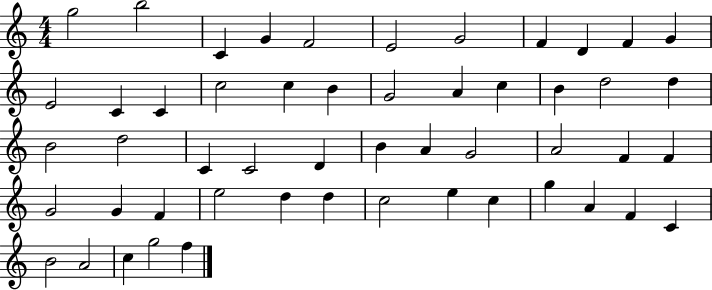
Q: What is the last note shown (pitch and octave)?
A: F5